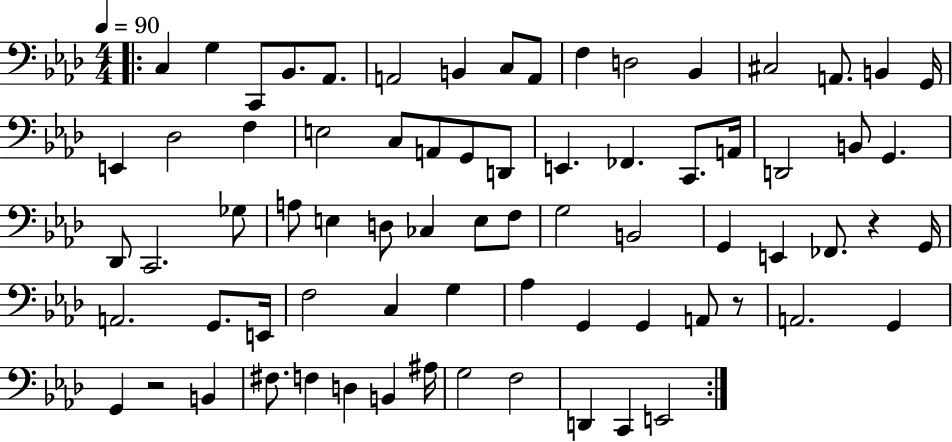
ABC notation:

X:1
T:
M:4/4
L:1/8
Q:1/4=90
K:Ab clef=bass
|: C,2 G,2 C,, B,,3/2 A,,3/2 | =A,,4 =B,,2 C, =A,, | F,2 =D,4 B,,2 | ^C,4 =A,,3/2 =B,,2 G,,/2 |
=E,,2 D,4 F,2 | =E,4 C, =A,, G,, =D,, | =E,,3 _F,,3 C,,3/2 =A,,/2 | =D,,4 =B,, G,,3 |
D,, C,,6 _G, | =A, =E,2 =D, _C,2 =E, F, | G,4 =B,,4 | G,,2 =E,,2 _F,,3/2 z2 G,,/2 |
=A,,6 G,,3/2 =E,,/2 | F,4 C,2 G,2 | A,2 G,,2 G,,2 =A,, z | =A,,6 G,,2 |
G,,2 z4 =B,,2 | ^F,3/2 =F,2 =D,2 =B,,2 ^A,/2 | G,4 F,4 | =D,,2 C,,2 =E,,4 :|